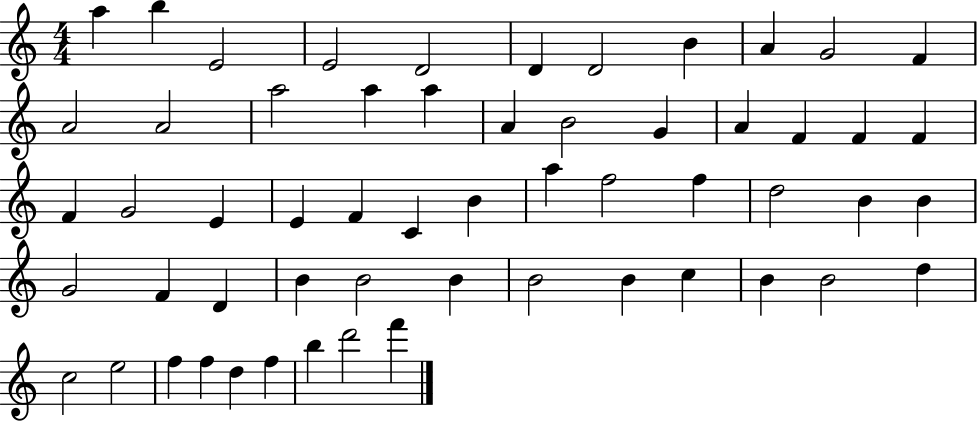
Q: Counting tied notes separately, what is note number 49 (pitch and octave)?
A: C5